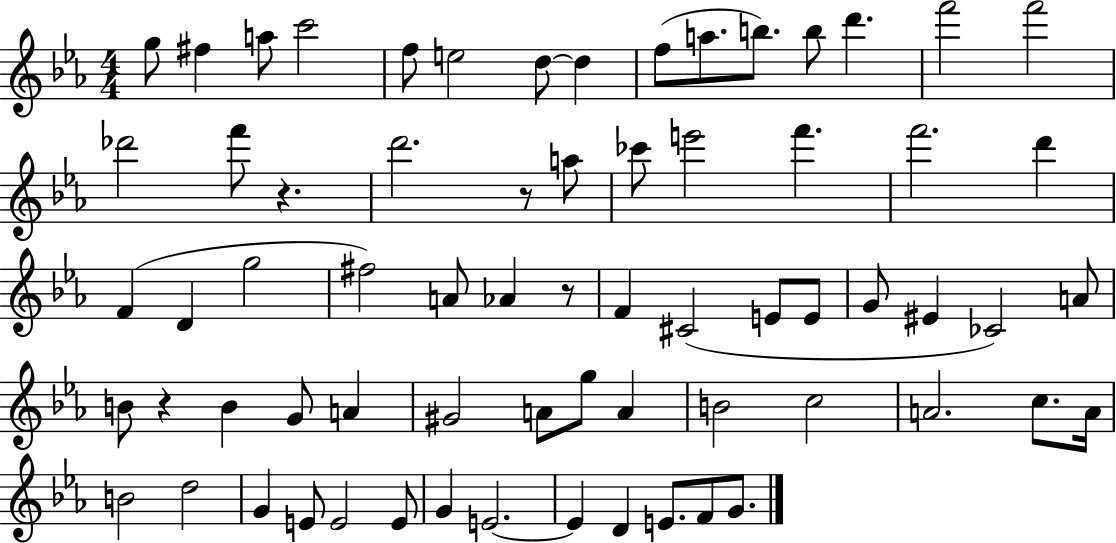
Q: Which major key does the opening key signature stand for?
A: Eb major